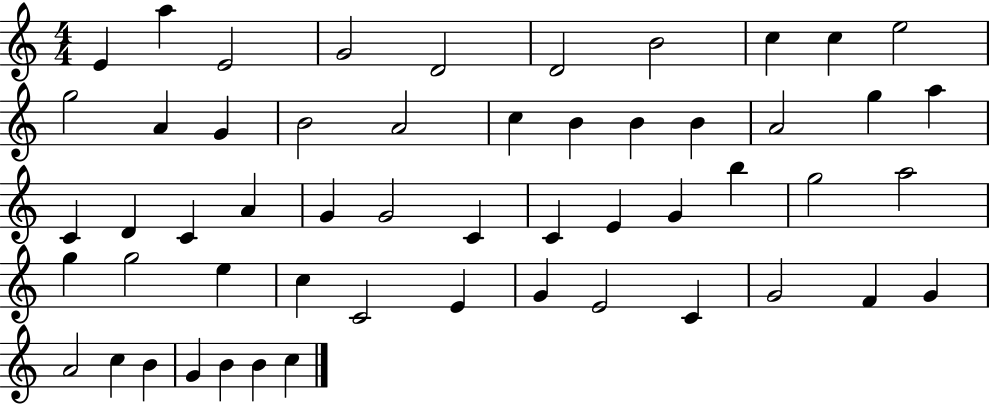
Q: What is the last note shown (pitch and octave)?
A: C5